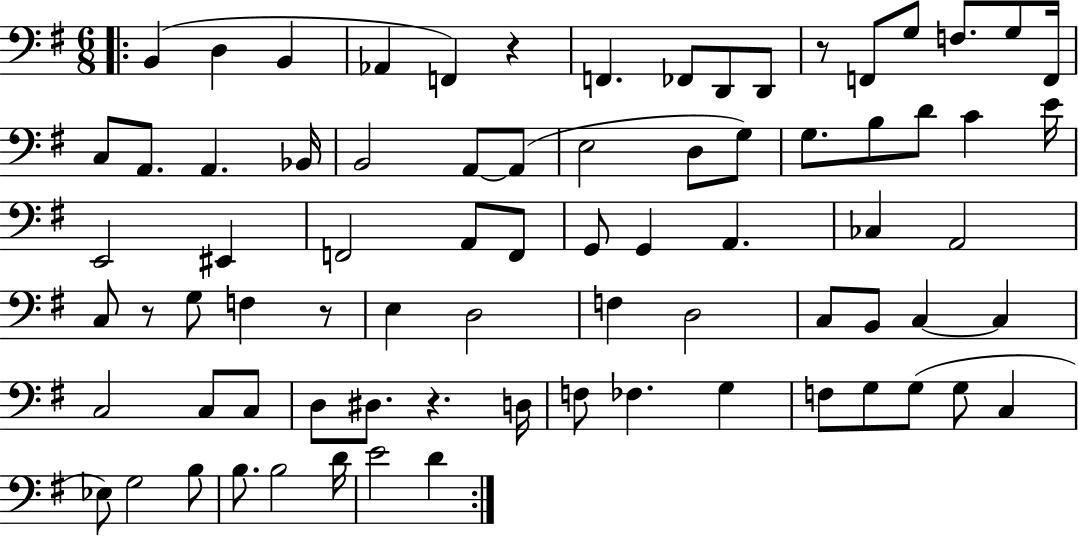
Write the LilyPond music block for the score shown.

{
  \clef bass
  \numericTimeSignature
  \time 6/8
  \key g \major
  \repeat volta 2 { \bar ".|:" b,4( d4 b,4 | aes,4 f,4) r4 | f,4. fes,8 d,8 d,8 | r8 f,8 g8 f8. g8 f,16 | \break c8 a,8. a,4. bes,16 | b,2 a,8~ a,8( | e2 d8 g8) | g8. b8 d'8 c'4 e'16 | \break e,2 eis,4 | f,2 a,8 f,8 | g,8 g,4 a,4. | ces4 a,2 | \break c8 r8 g8 f4 r8 | e4 d2 | f4 d2 | c8 b,8 c4~ c4 | \break c2 c8 c8 | d8 dis8. r4. d16 | f8 fes4. g4 | f8 g8 g8( g8 c4 | \break ees8) g2 b8 | b8. b2 d'16 | e'2 d'4 | }
}